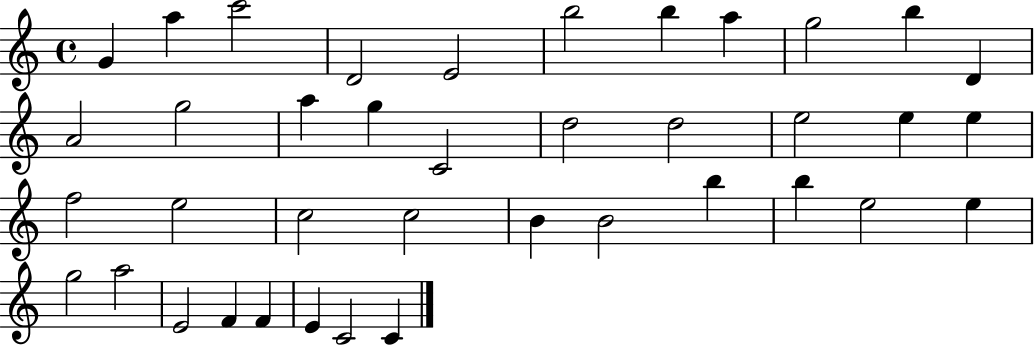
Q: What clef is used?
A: treble